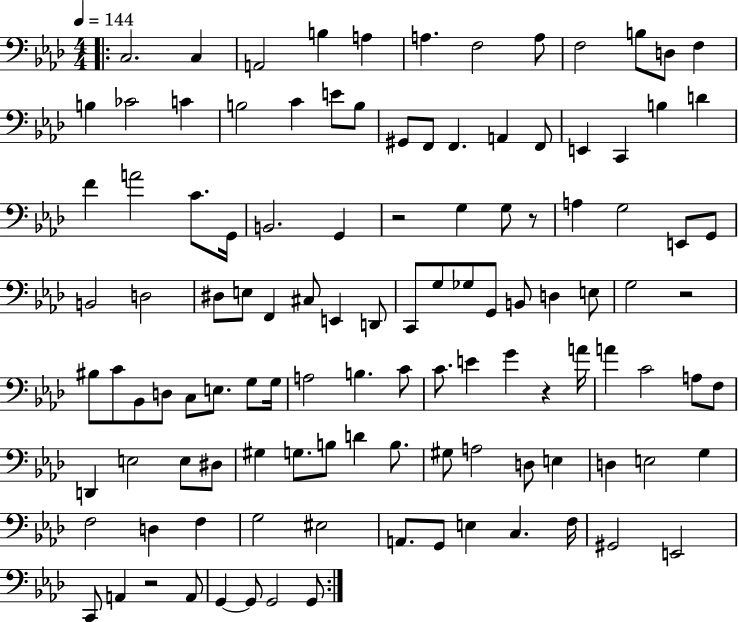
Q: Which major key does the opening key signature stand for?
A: Ab major